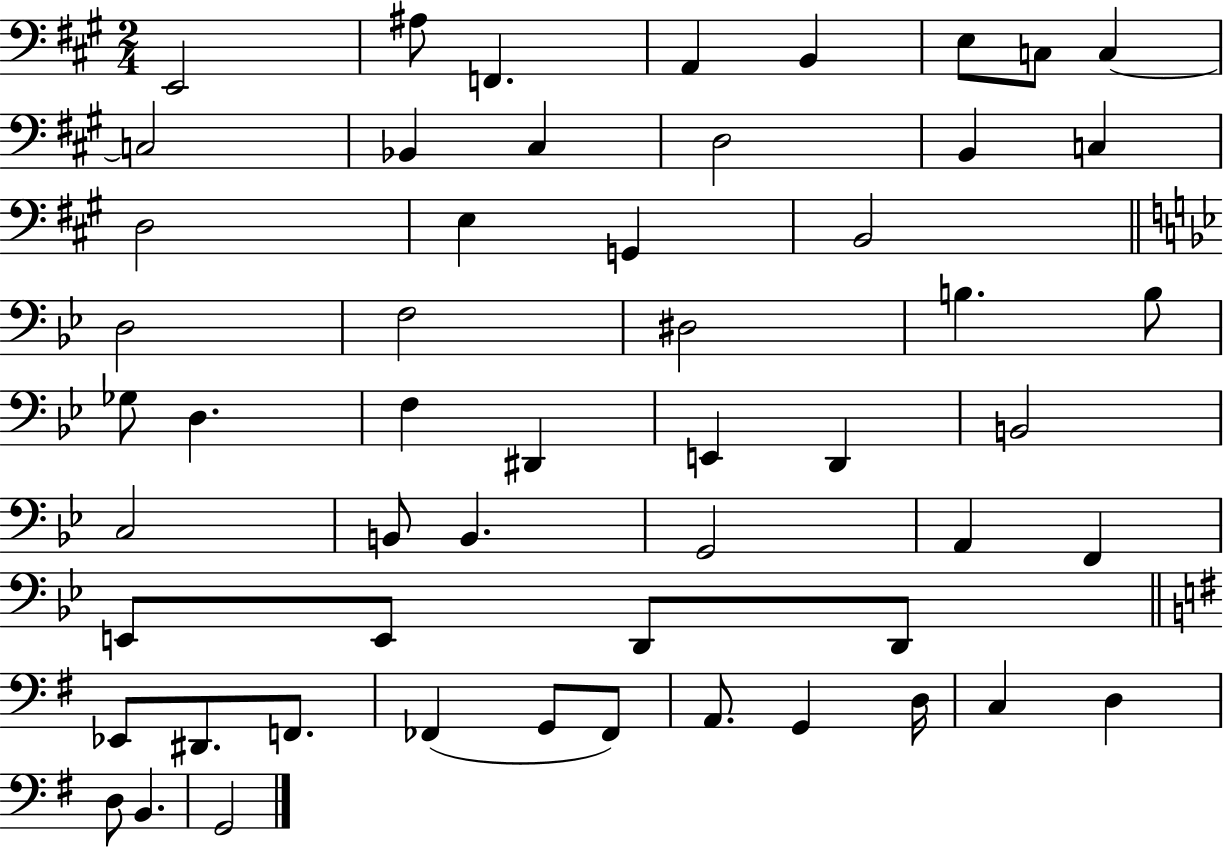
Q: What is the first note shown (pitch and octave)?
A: E2